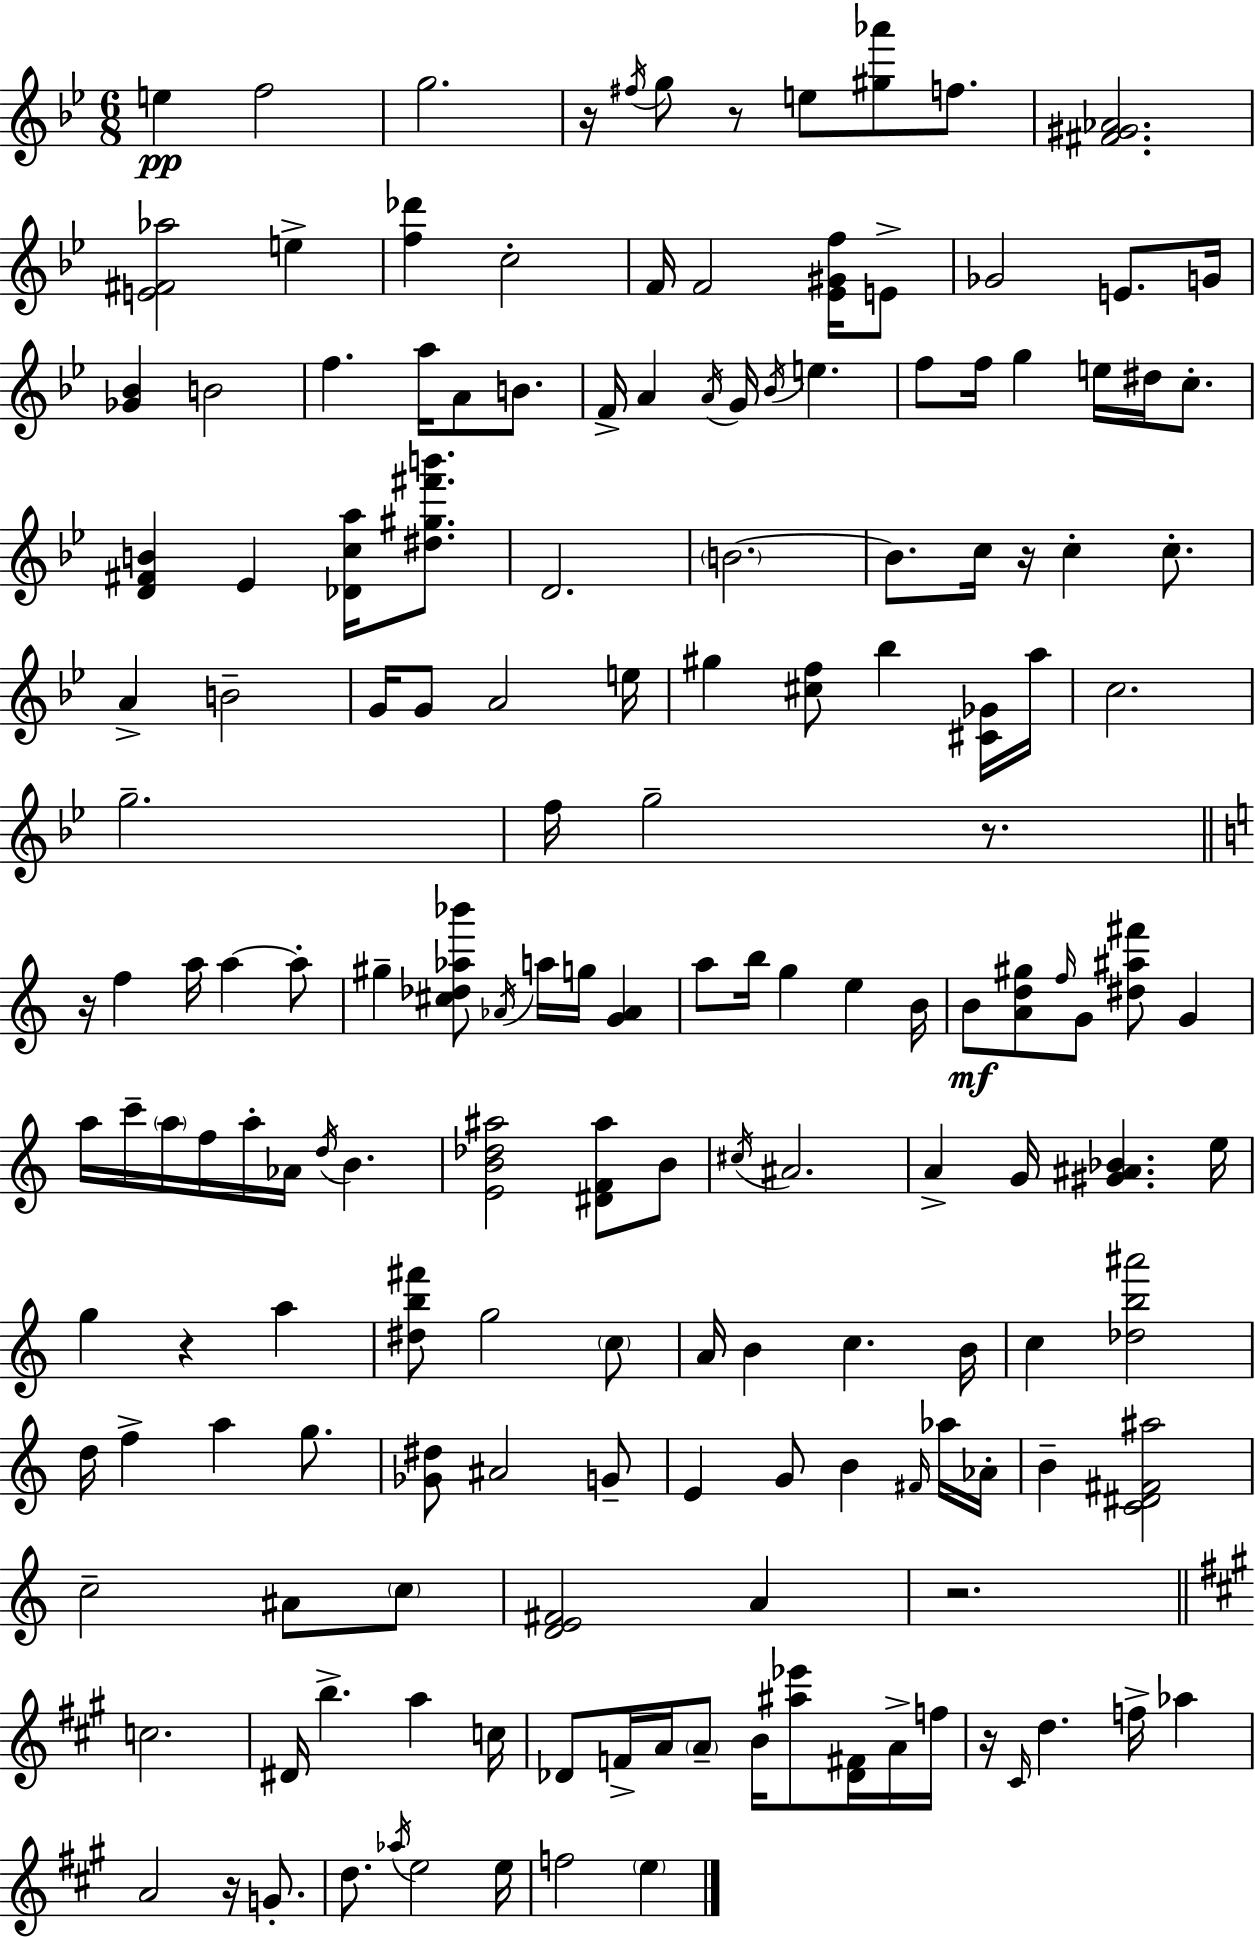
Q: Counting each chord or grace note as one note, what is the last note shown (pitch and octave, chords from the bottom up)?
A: E5